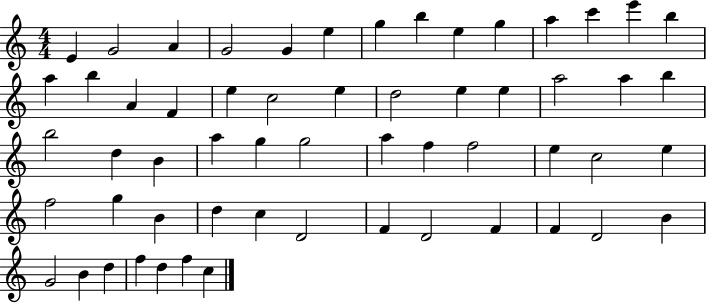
E4/q G4/h A4/q G4/h G4/q E5/q G5/q B5/q E5/q G5/q A5/q C6/q E6/q B5/q A5/q B5/q A4/q F4/q E5/q C5/h E5/q D5/h E5/q E5/q A5/h A5/q B5/q B5/h D5/q B4/q A5/q G5/q G5/h A5/q F5/q F5/h E5/q C5/h E5/q F5/h G5/q B4/q D5/q C5/q D4/h F4/q D4/h F4/q F4/q D4/h B4/q G4/h B4/q D5/q F5/q D5/q F5/q C5/q